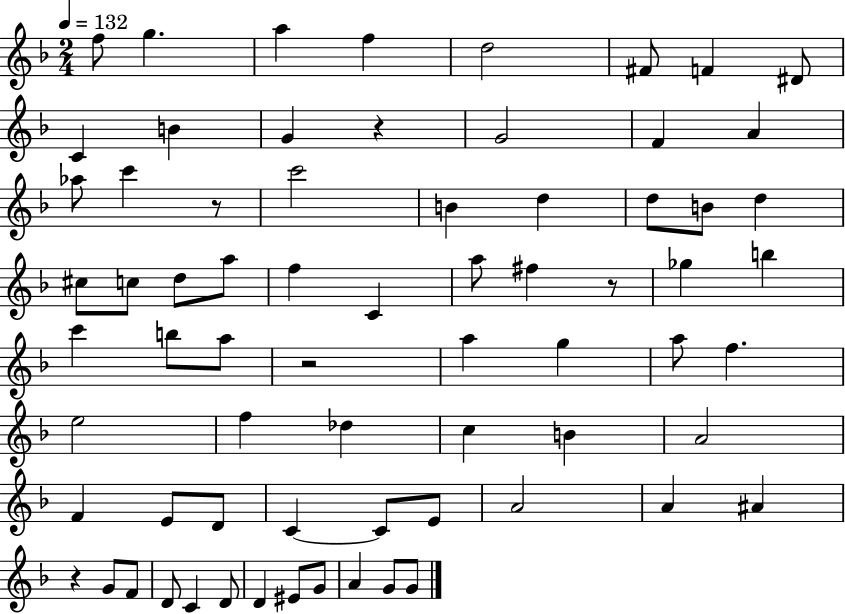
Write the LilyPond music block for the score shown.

{
  \clef treble
  \numericTimeSignature
  \time 2/4
  \key f \major
  \tempo 4 = 132
  f''8 g''4. | a''4 f''4 | d''2 | fis'8 f'4 dis'8 | \break c'4 b'4 | g'4 r4 | g'2 | f'4 a'4 | \break aes''8 c'''4 r8 | c'''2 | b'4 d''4 | d''8 b'8 d''4 | \break cis''8 c''8 d''8 a''8 | f''4 c'4 | a''8 fis''4 r8 | ges''4 b''4 | \break c'''4 b''8 a''8 | r2 | a''4 g''4 | a''8 f''4. | \break e''2 | f''4 des''4 | c''4 b'4 | a'2 | \break f'4 e'8 d'8 | c'4~ c'8 e'8 | a'2 | a'4 ais'4 | \break r4 g'8 f'8 | d'8 c'4 d'8 | d'4 eis'8 g'8 | a'4 g'8 g'8 | \break \bar "|."
}